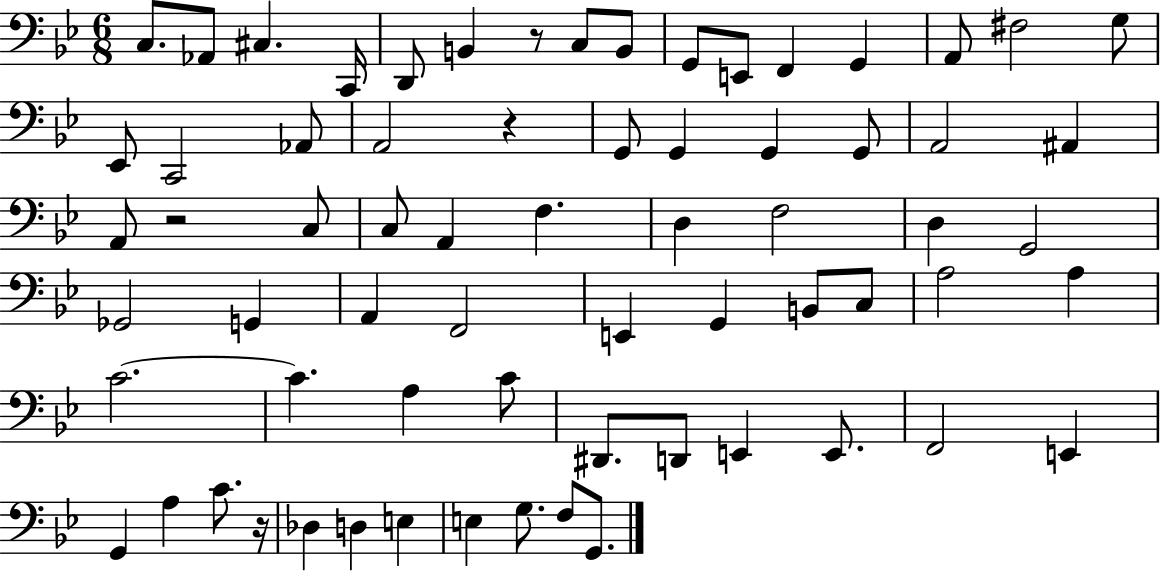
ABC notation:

X:1
T:
M:6/8
L:1/8
K:Bb clef=bass
C,3/2 _A,, ^C,3 =C,,/2 | D,, =B,,2 z C, =B,, | G,, =E,, F,,2 G,,2 | A,, ^F,4 G, |
E,, C,,4 _A,, | A,,4 z2 | G,, G,,2 G,,2 G,, | A,,4 ^A,,2 |
A,, z4 C, | C, A,,2 F,3 | D,2 F,4 | D,2 G,,4 |
_G,,4 =G,,2 | A,,2 F,,4 | =E,,2 G,,2 =B,, C, | A,4 A,2 |
C6- | C3 A,2 C | ^D,,3/2 =D,, =E,,2 =E,,3/2 | F,,4 =E,,2 |
G,,2 A,2 C3/2 z/2 | _D,2 =D,2 =E,2 | =E,2 G,3/2 F, G,,3/2 |]